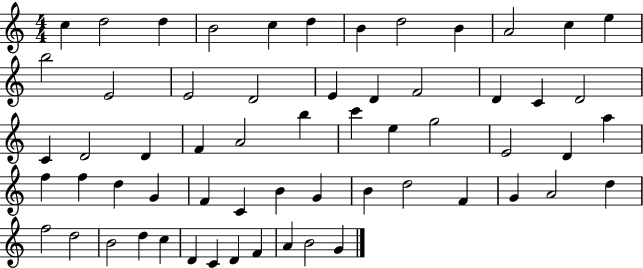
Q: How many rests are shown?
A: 0